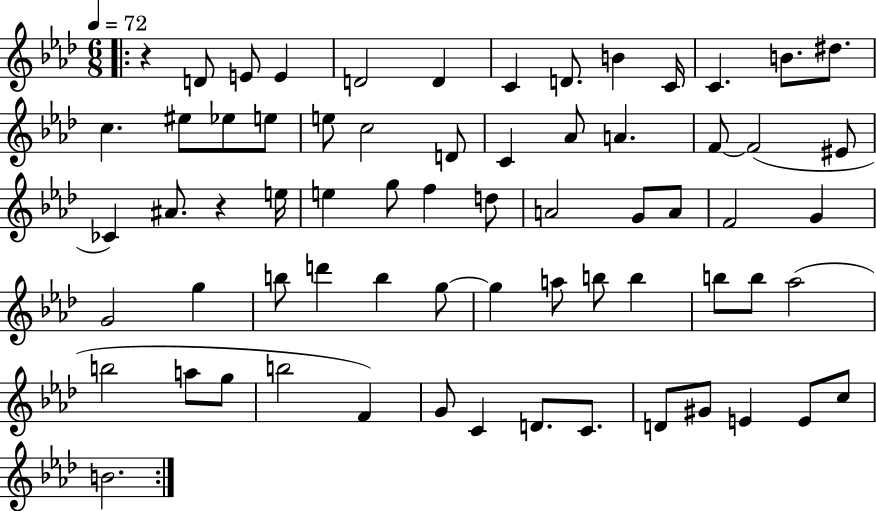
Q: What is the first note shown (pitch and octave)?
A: D4